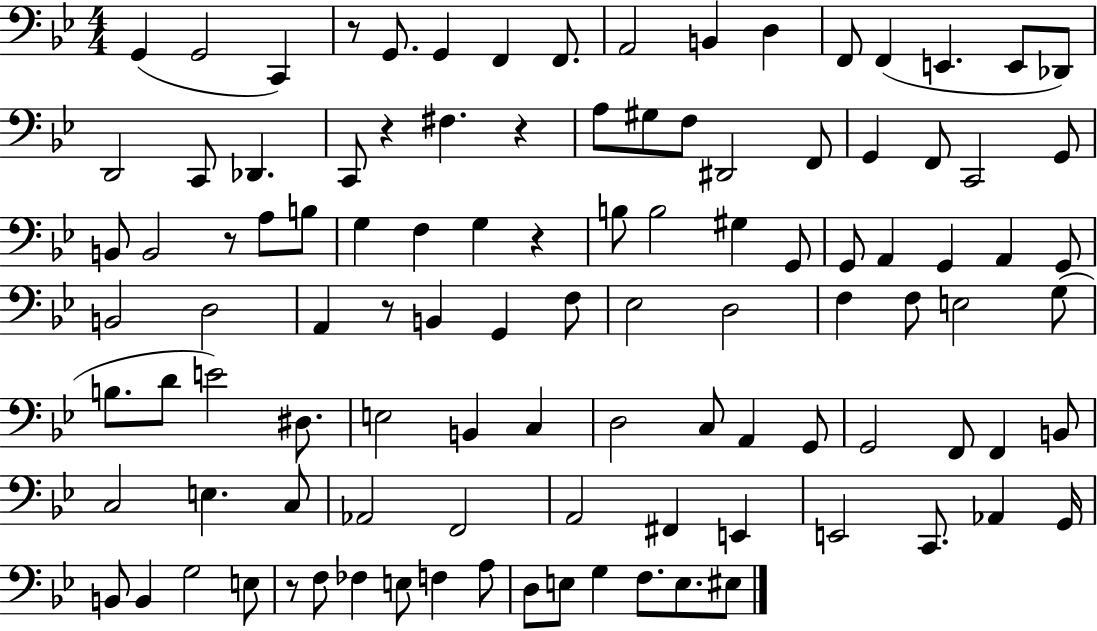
G2/q G2/h C2/q R/e G2/e. G2/q F2/q F2/e. A2/h B2/q D3/q F2/e F2/q E2/q. E2/e Db2/e D2/h C2/e Db2/q. C2/e R/q F#3/q. R/q A3/e G#3/e F3/e D#2/h F2/e G2/q F2/e C2/h G2/e B2/e B2/h R/e A3/e B3/e G3/q F3/q G3/q R/q B3/e B3/h G#3/q G2/e G2/e A2/q G2/q A2/q G2/e B2/h D3/h A2/q R/e B2/q G2/q F3/e Eb3/h D3/h F3/q F3/e E3/h G3/e B3/e. D4/e E4/h D#3/e. E3/h B2/q C3/q D3/h C3/e A2/q G2/e G2/h F2/e F2/q B2/e C3/h E3/q. C3/e Ab2/h F2/h A2/h F#2/q E2/q E2/h C2/e. Ab2/q G2/s B2/e B2/q G3/h E3/e R/e F3/e Fb3/q E3/e F3/q A3/e D3/e E3/e G3/q F3/e. E3/e. E#3/e